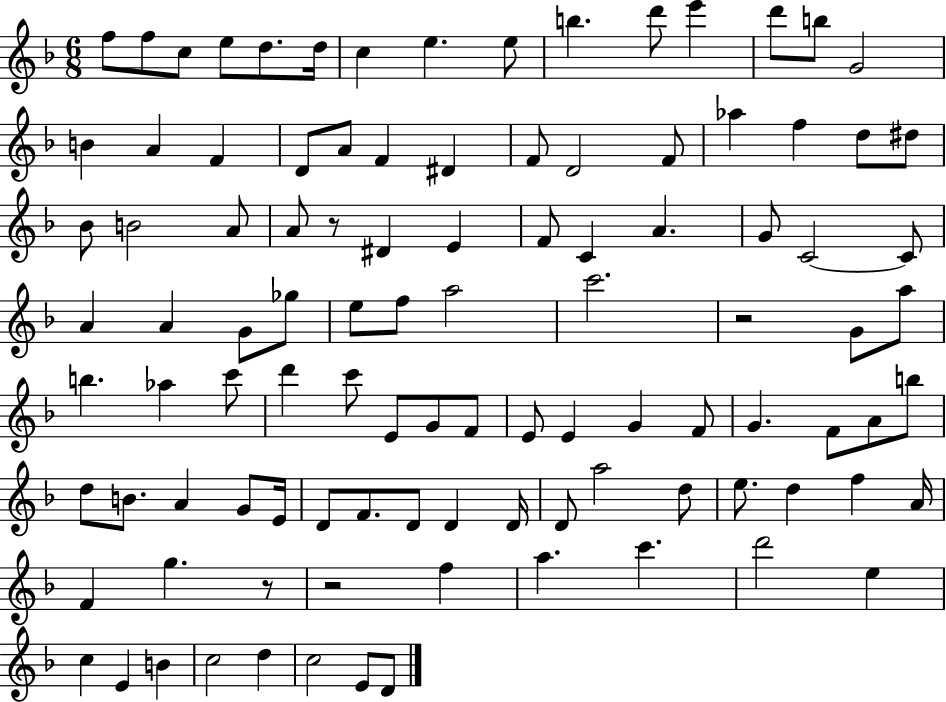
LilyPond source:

{
  \clef treble
  \numericTimeSignature
  \time 6/8
  \key f \major
  f''8 f''8 c''8 e''8 d''8. d''16 | c''4 e''4. e''8 | b''4. d'''8 e'''4 | d'''8 b''8 g'2 | \break b'4 a'4 f'4 | d'8 a'8 f'4 dis'4 | f'8 d'2 f'8 | aes''4 f''4 d''8 dis''8 | \break bes'8 b'2 a'8 | a'8 r8 dis'4 e'4 | f'8 c'4 a'4. | g'8 c'2~ c'8 | \break a'4 a'4 g'8 ges''8 | e''8 f''8 a''2 | c'''2. | r2 g'8 a''8 | \break b''4. aes''4 c'''8 | d'''4 c'''8 e'8 g'8 f'8 | e'8 e'4 g'4 f'8 | g'4. f'8 a'8 b''8 | \break d''8 b'8. a'4 g'8 e'16 | d'8 f'8. d'8 d'4 d'16 | d'8 a''2 d''8 | e''8. d''4 f''4 a'16 | \break f'4 g''4. r8 | r2 f''4 | a''4. c'''4. | d'''2 e''4 | \break c''4 e'4 b'4 | c''2 d''4 | c''2 e'8 d'8 | \bar "|."
}